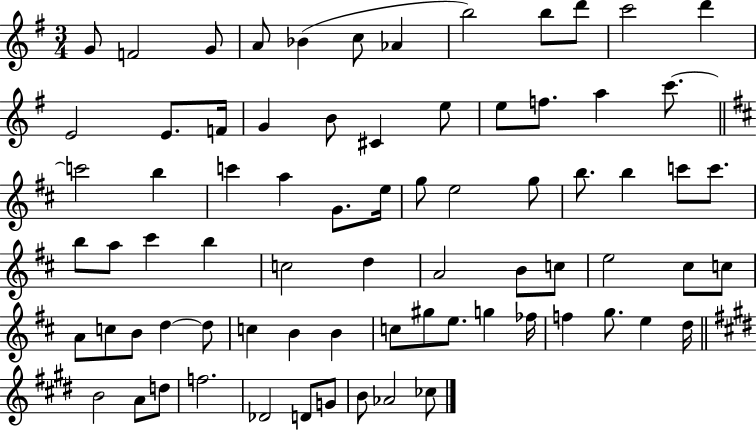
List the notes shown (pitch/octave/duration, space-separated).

G4/e F4/h G4/e A4/e Bb4/q C5/e Ab4/q B5/h B5/e D6/e C6/h D6/q E4/h E4/e. F4/s G4/q B4/e C#4/q E5/e E5/e F5/e. A5/q C6/e. C6/h B5/q C6/q A5/q G4/e. E5/s G5/e E5/h G5/e B5/e. B5/q C6/e C6/e. B5/e A5/e C#6/q B5/q C5/h D5/q A4/h B4/e C5/e E5/h C#5/e C5/e A4/e C5/e B4/e D5/q D5/e C5/q B4/q B4/q C5/e G#5/e E5/e. G5/q Fb5/s F5/q G5/e. E5/q D5/s B4/h A4/e D5/e F5/h. Db4/h D4/e G4/e B4/e Ab4/h Cb5/e